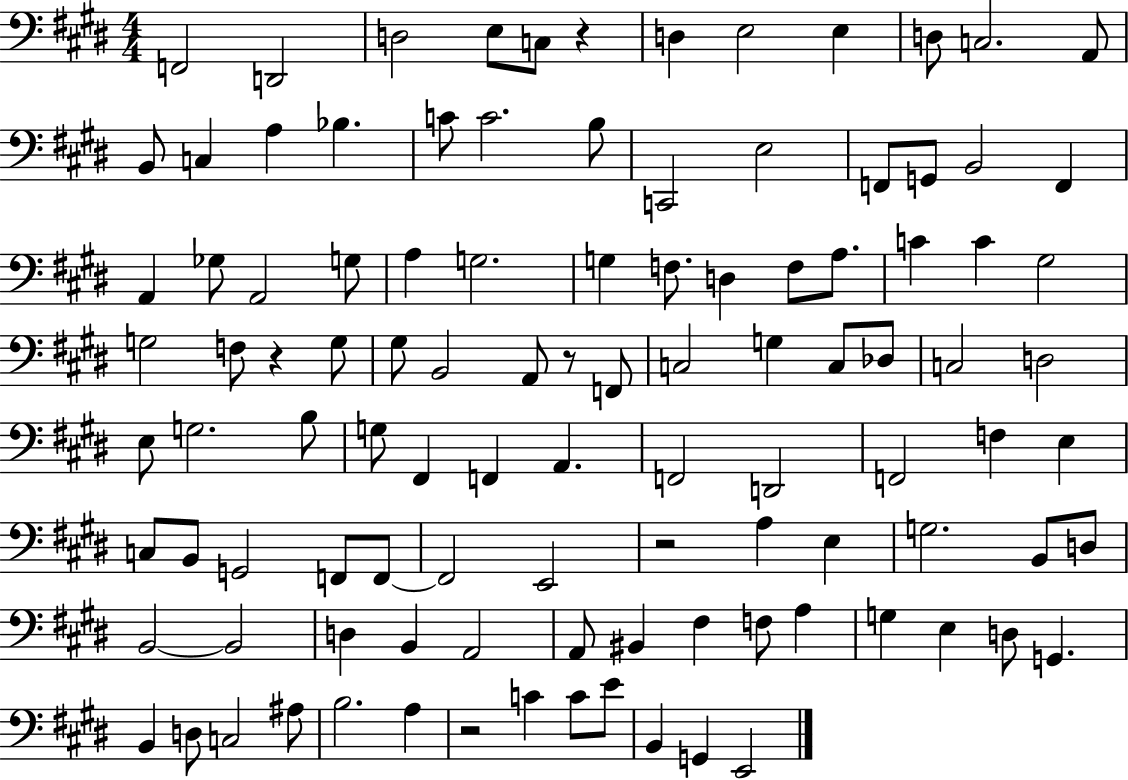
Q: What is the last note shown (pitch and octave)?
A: E2